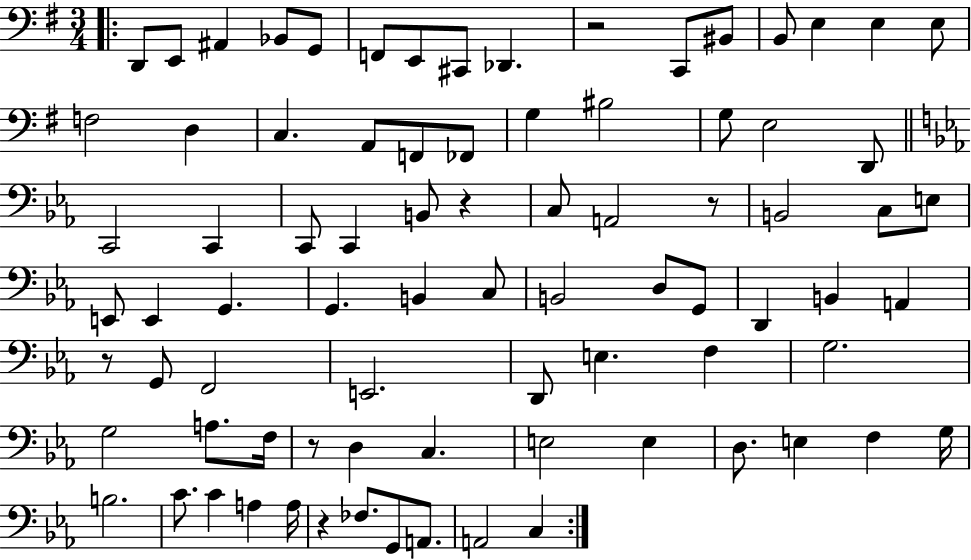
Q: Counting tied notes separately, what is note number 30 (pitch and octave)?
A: C2